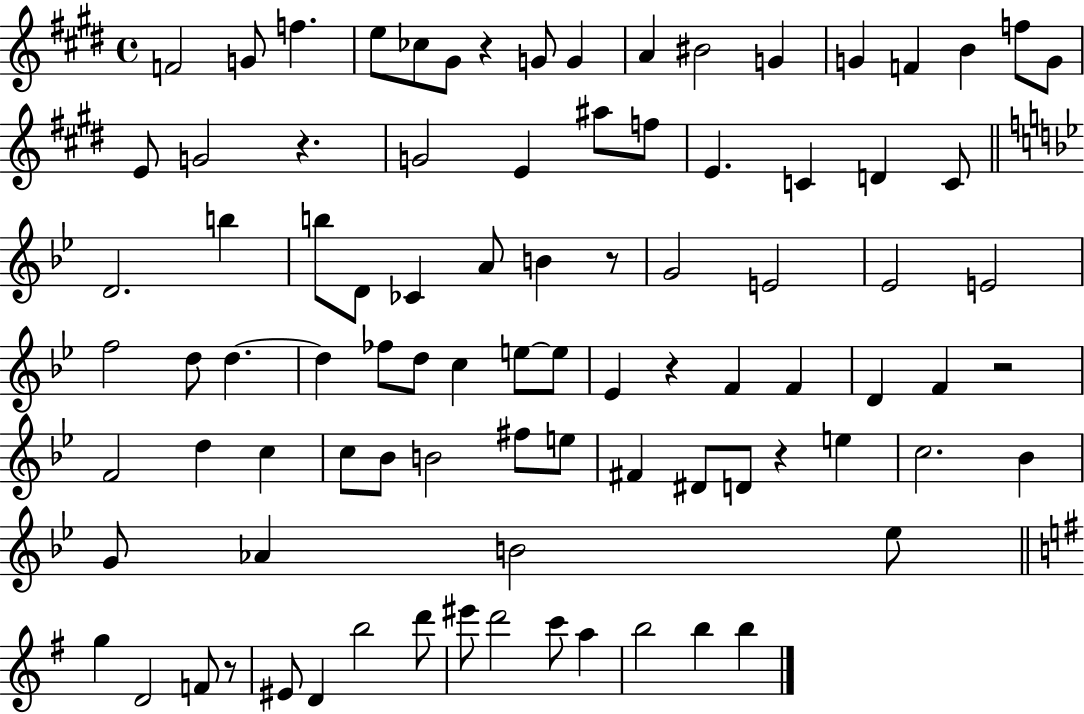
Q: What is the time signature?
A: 4/4